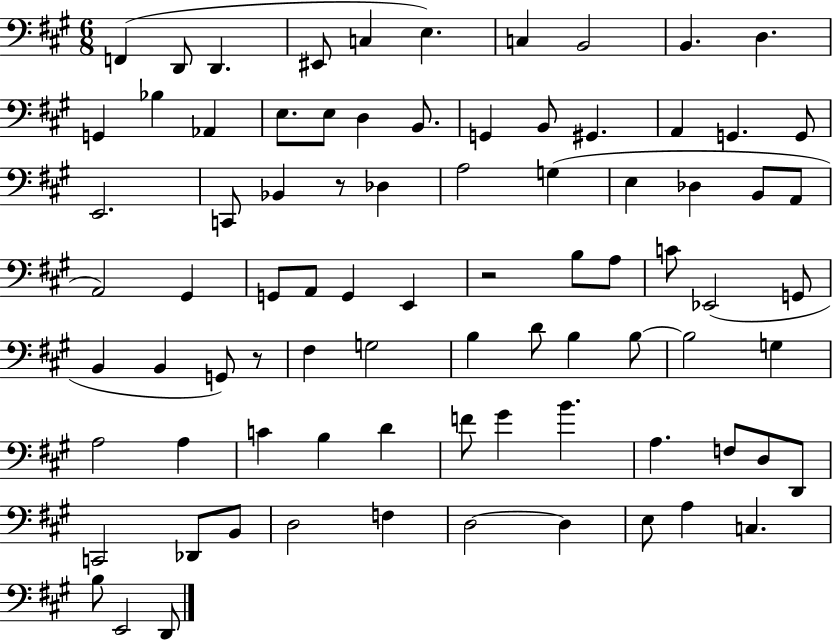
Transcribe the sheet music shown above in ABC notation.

X:1
T:
M:6/8
L:1/8
K:A clef=bass
(=F,,2 D,, D,,3 | ^E,, =C,2 =E,3) | =C,2 B,,4 | B,,3 D,3 |
=G,,2 _B,2 _A,,2 | E,3/2 E, D,2 B,,3/2 | =G,,2 B,, ^G,,3 | A,,2 =G,,3 =G,, |
E,,6 | =C,, _B,,2 z _D,2 | A,4 (=G,2 | E,2 _D,2 B,, A,, |
A,,4) G,,2 | =G,, A,, =G,,2 E,,2 | z4 B, A, | =C (_E,,4 =G,, |
B,,2 B,,2 =G,,) z | F,2 =G,4 | B,2 D B,2 B,- | B,4 =G,2 |
A,4 A,2 | =C2 B,2 D2 | =F G2 B3 | A,3 =F, D, D,, |
=C,,4 _D,, B,, | D,4 =F,2 | D,4- D,2 | E, A,2 =C,3 |
B, E,,4 D,, |]